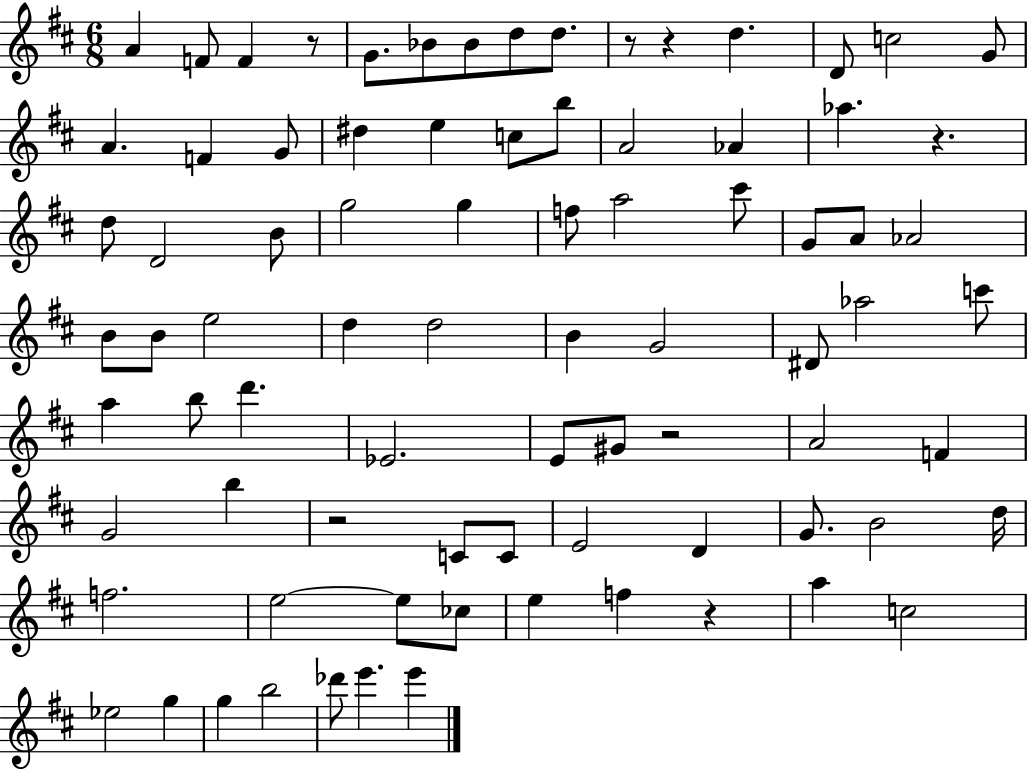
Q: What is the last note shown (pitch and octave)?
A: E6